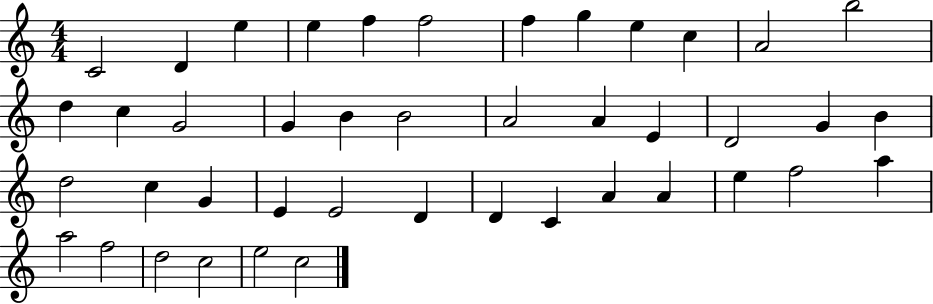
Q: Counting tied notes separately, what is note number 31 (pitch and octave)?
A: D4